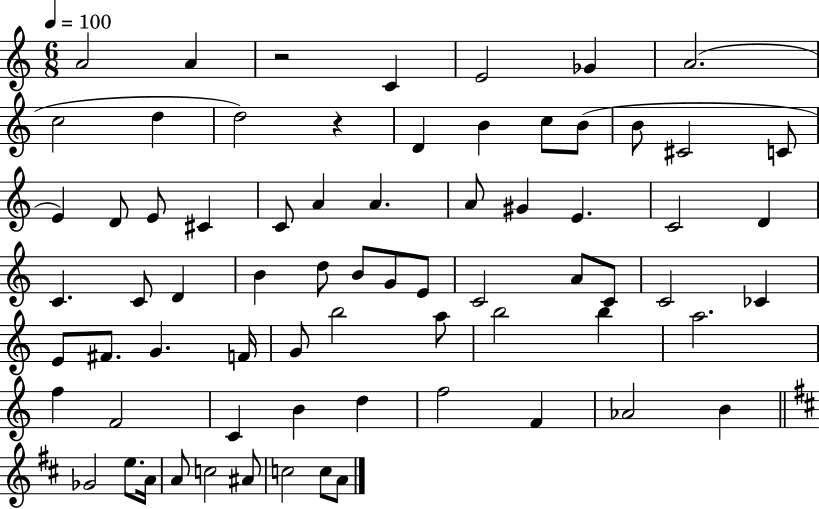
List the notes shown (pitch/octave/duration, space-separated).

A4/h A4/q R/h C4/q E4/h Gb4/q A4/h. C5/h D5/q D5/h R/q D4/q B4/q C5/e B4/e B4/e C#4/h C4/e E4/q D4/e E4/e C#4/q C4/e A4/q A4/q. A4/e G#4/q E4/q. C4/h D4/q C4/q. C4/e D4/q B4/q D5/e B4/e G4/e E4/e C4/h A4/e C4/e C4/h Cb4/q E4/e F#4/e. G4/q. F4/s G4/e B5/h A5/e B5/h B5/q A5/h. F5/q F4/h C4/q B4/q D5/q F5/h F4/q Ab4/h B4/q Gb4/h E5/e. A4/s A4/e C5/h A#4/e C5/h C5/e A4/e